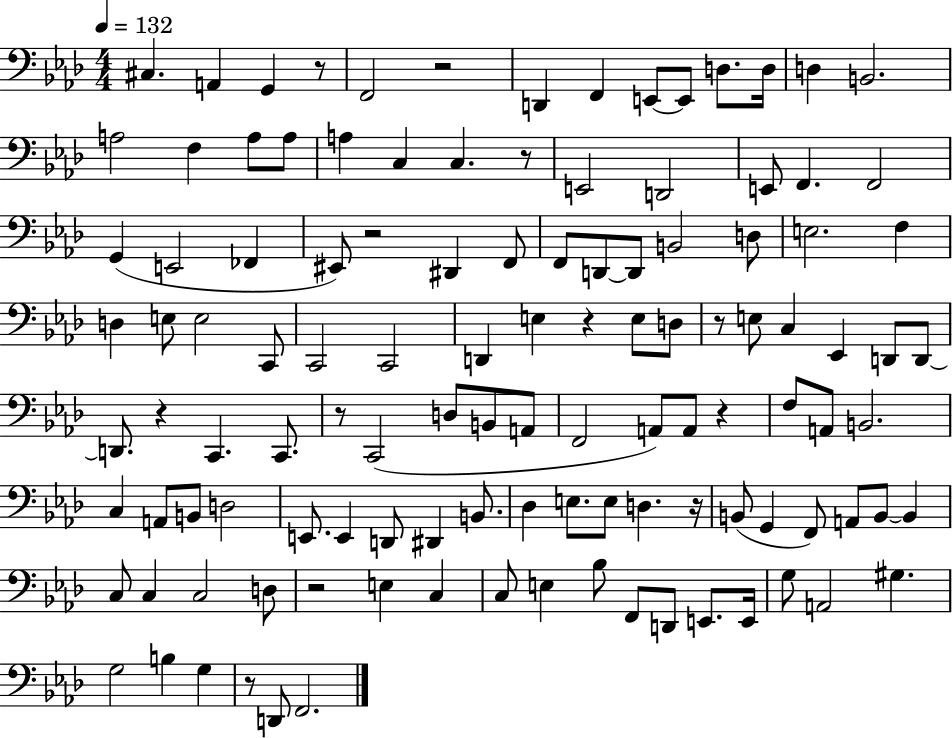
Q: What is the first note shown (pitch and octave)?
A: C#3